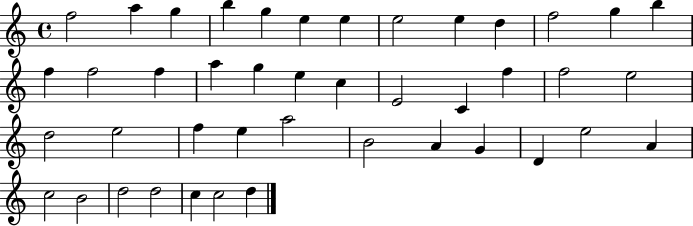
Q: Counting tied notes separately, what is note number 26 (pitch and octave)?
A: D5